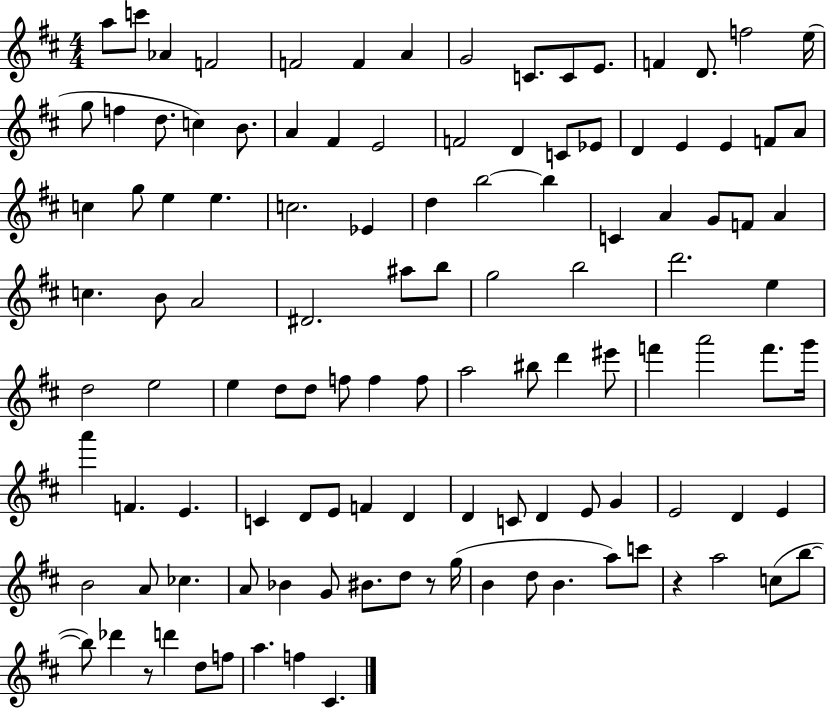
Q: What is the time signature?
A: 4/4